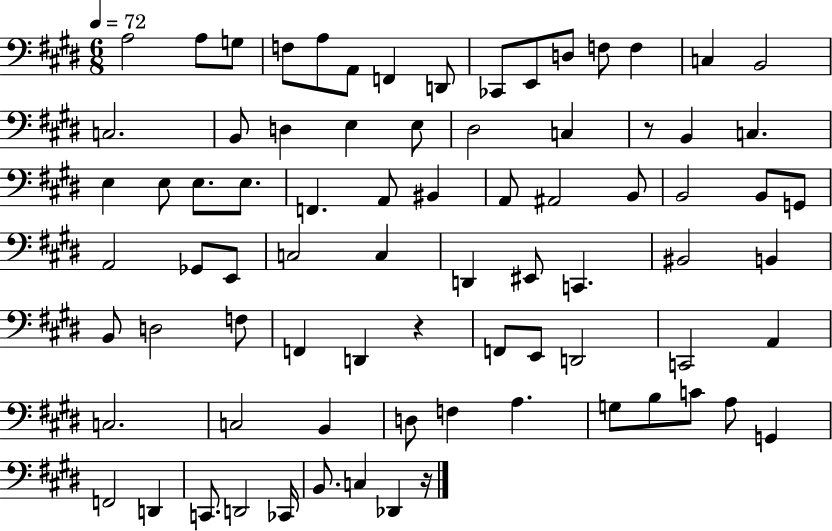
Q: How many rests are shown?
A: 3